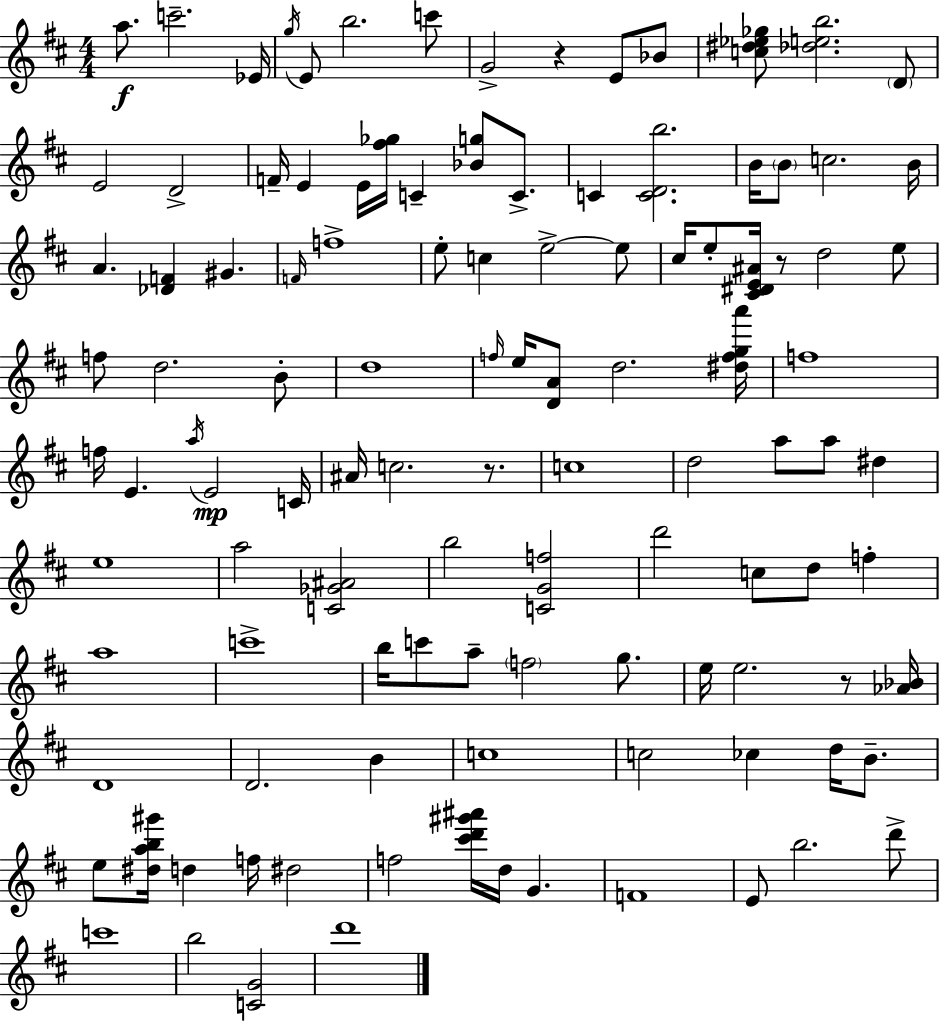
A5/e. C6/h. Eb4/s {G5/s} E4/e B5/h. C6/e G4/h R/q E4/e Bb4/e [C5,D#5,Eb5,Gb5]/e [Db5,E5,B5]/h. D4/e E4/h D4/h F4/s E4/q E4/s [F#5,Gb5]/s C4/q [Bb4,G5]/e C4/e. C4/q [C4,D4,B5]/h. B4/s B4/e C5/h. B4/s A4/q. [Db4,F4]/q G#4/q. {F4/s} F5/w E5/e C5/q E5/h E5/e C#5/s E5/e [C#4,D#4,E4,A#4]/s R/e D5/h E5/e F5/e D5/h. B4/e D5/w {F5/s} E5/s [D4,A4]/e D5/h. [D#5,F5,G5,A6]/s F5/w F5/s E4/q. {A5/s} E4/h C4/s A#4/s C5/h. R/e. C5/w D5/h A5/e A5/e D#5/q E5/w A5/h [C4,Gb4,A#4]/h B5/h [C4,G4,F5]/h D6/h C5/e D5/e F5/q A5/w C6/w B5/s C6/e A5/e F5/h G5/e. E5/s E5/h. R/e [Ab4,Bb4]/s D4/w D4/h. B4/q C5/w C5/h Cb5/q D5/s B4/e. E5/e [D#5,A5,B5,G#6]/s D5/q F5/s D#5/h F5/h [C#6,D6,G#6,A#6]/s D5/s G4/q. F4/w E4/e B5/h. D6/e C6/w B5/h [C4,G4]/h D6/w